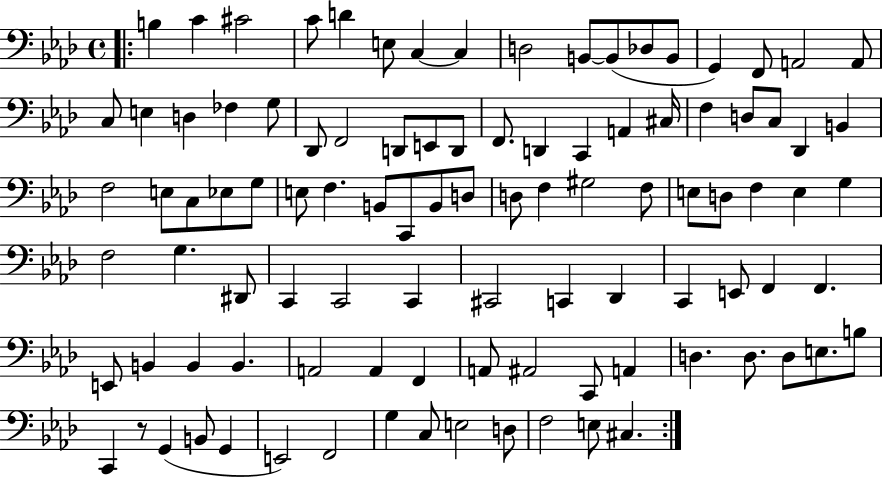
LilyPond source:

{
  \clef bass
  \time 4/4
  \defaultTimeSignature
  \key aes \major
  \repeat volta 2 { \bar ".|:" b4 c'4 cis'2 | c'8 d'4 e8 c4~ c4 | d2 b,8~ b,8( des8 b,8 | g,4) f,8 a,2 a,8 | \break c8 e4 d4 fes4 g8 | des,8 f,2 d,8 e,8 d,8 | f,8. d,4 c,4 a,4 cis16 | f4 d8 c8 des,4 b,4 | \break f2 e8 c8 ees8 g8 | e8 f4. b,8 c,8 b,8 d8 | d8 f4 gis2 f8 | e8 d8 f4 e4 g4 | \break f2 g4. dis,8 | c,4 c,2 c,4 | cis,2 c,4 des,4 | c,4 e,8 f,4 f,4. | \break e,8 b,4 b,4 b,4. | a,2 a,4 f,4 | a,8 ais,2 c,8 a,4 | d4. d8. d8 e8. b8 | \break c,4 r8 g,4( b,8 g,4 | e,2) f,2 | g4 c8 e2 d8 | f2 e8 cis4. | \break }
}